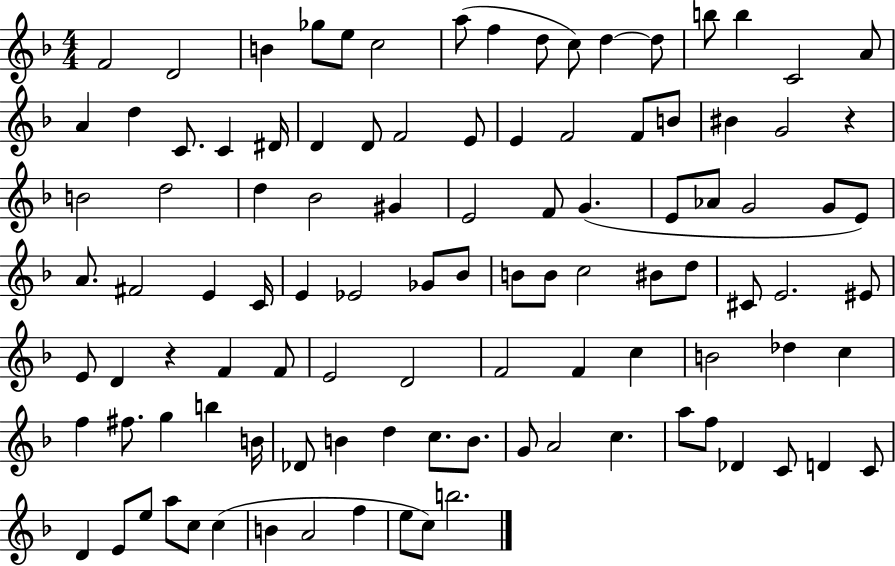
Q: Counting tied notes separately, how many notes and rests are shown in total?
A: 105